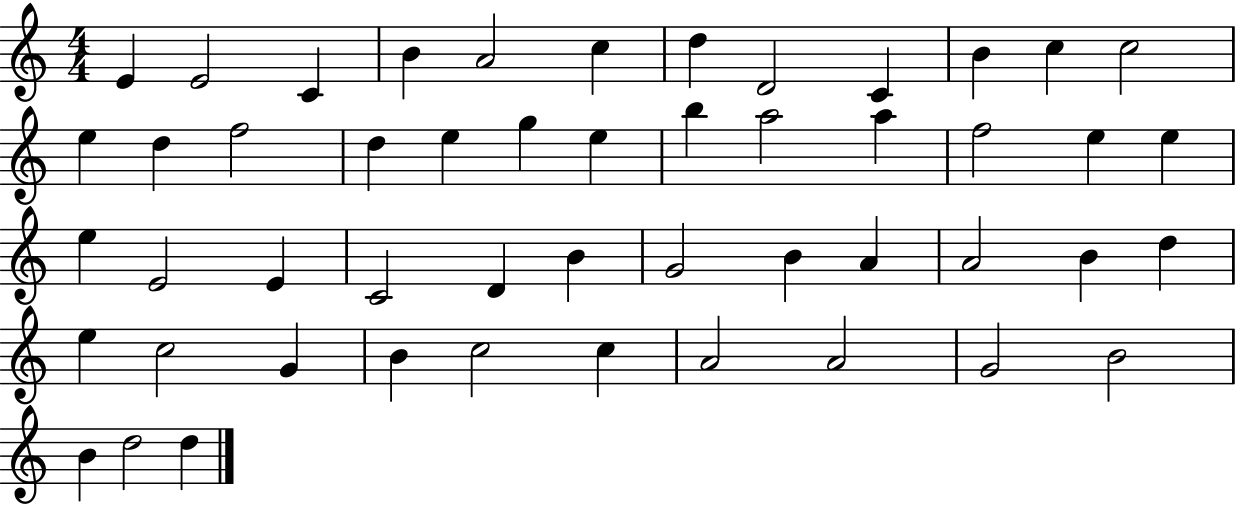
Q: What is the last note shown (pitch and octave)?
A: D5